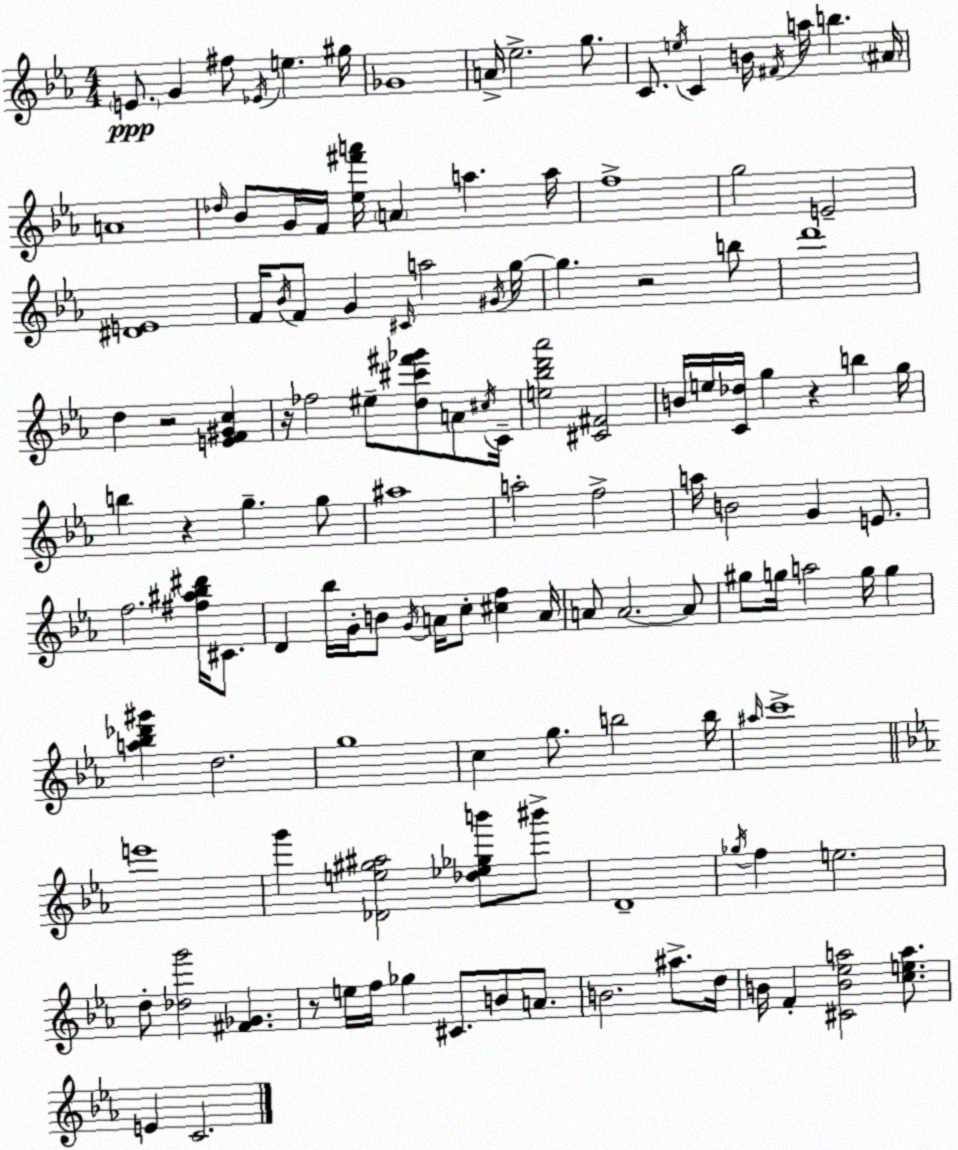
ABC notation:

X:1
T:
M:4/4
L:1/8
K:Cm
!ppp!=E3/2 G2 ^f {/_E/2} =e3 ^g/2 | _G8 | !accent!=A/2 !accent!e6 g3/2 | C3/2 {/=e/2} C2 =B/2 {/^F/2} =a/2 =b3 ^A/2 |
=A8 | {_d/2} B G/2 F/2 [e^f'=a']/2 =A2 =a3 =a/2 | !accent!f8 | g4 !tenuto!=E4 |
[^D=E]8 | F/2 {/B/2} F G2 {^C/2} =a4 {/^G/2} =g/2- | g3 z4 =b | d'8 |
d2 z4 [=EF^Gc]2 | z/2 _f4 !tenuto!^e [d^c'^f'_g'] =A {/^c/2} !tenuto!=C/2 | [=ebd'a']4 [^C^F]4 | =B/2 =e/2 [C_d]/2 g2 z2 =b2 g/2 |
=b2 z2 !tenuto!g3 g | ^a8 | .=a4 !accent!f4 | =a/2 =B4 G2 =E3/2 |
f6 [^f^ab^d']/2 ^C3/2 | D2 b/2 .G/2 =B {/G/2} =A/2 .c [^cf]2 =A/2 | =A =A6- =A | ^g =g/2 =a4 =g/2 =g2 |
[=ab_d'^g']2 =d6 | g8 | c2 g3/2 =b4 =b/2 | {^a/2} !accent!c'8 ||
K:Cm
=e'8 | g'2 [_D=e^g^a]4 [_d_e_g=b'] !accent!^b' | !tenuto!D8 | {/_g/2} f2 =e6 |
.d [_dg']4 [^F_G]3 | z =e/2 f/2 _g2 ^C3/2 =B =A3/2 | =B6 !accent!^a3/2 d/2 | =B/2 .F2 [^C=Be=a]4 [=c=e=a]3/2 |
=E2 C6 |]